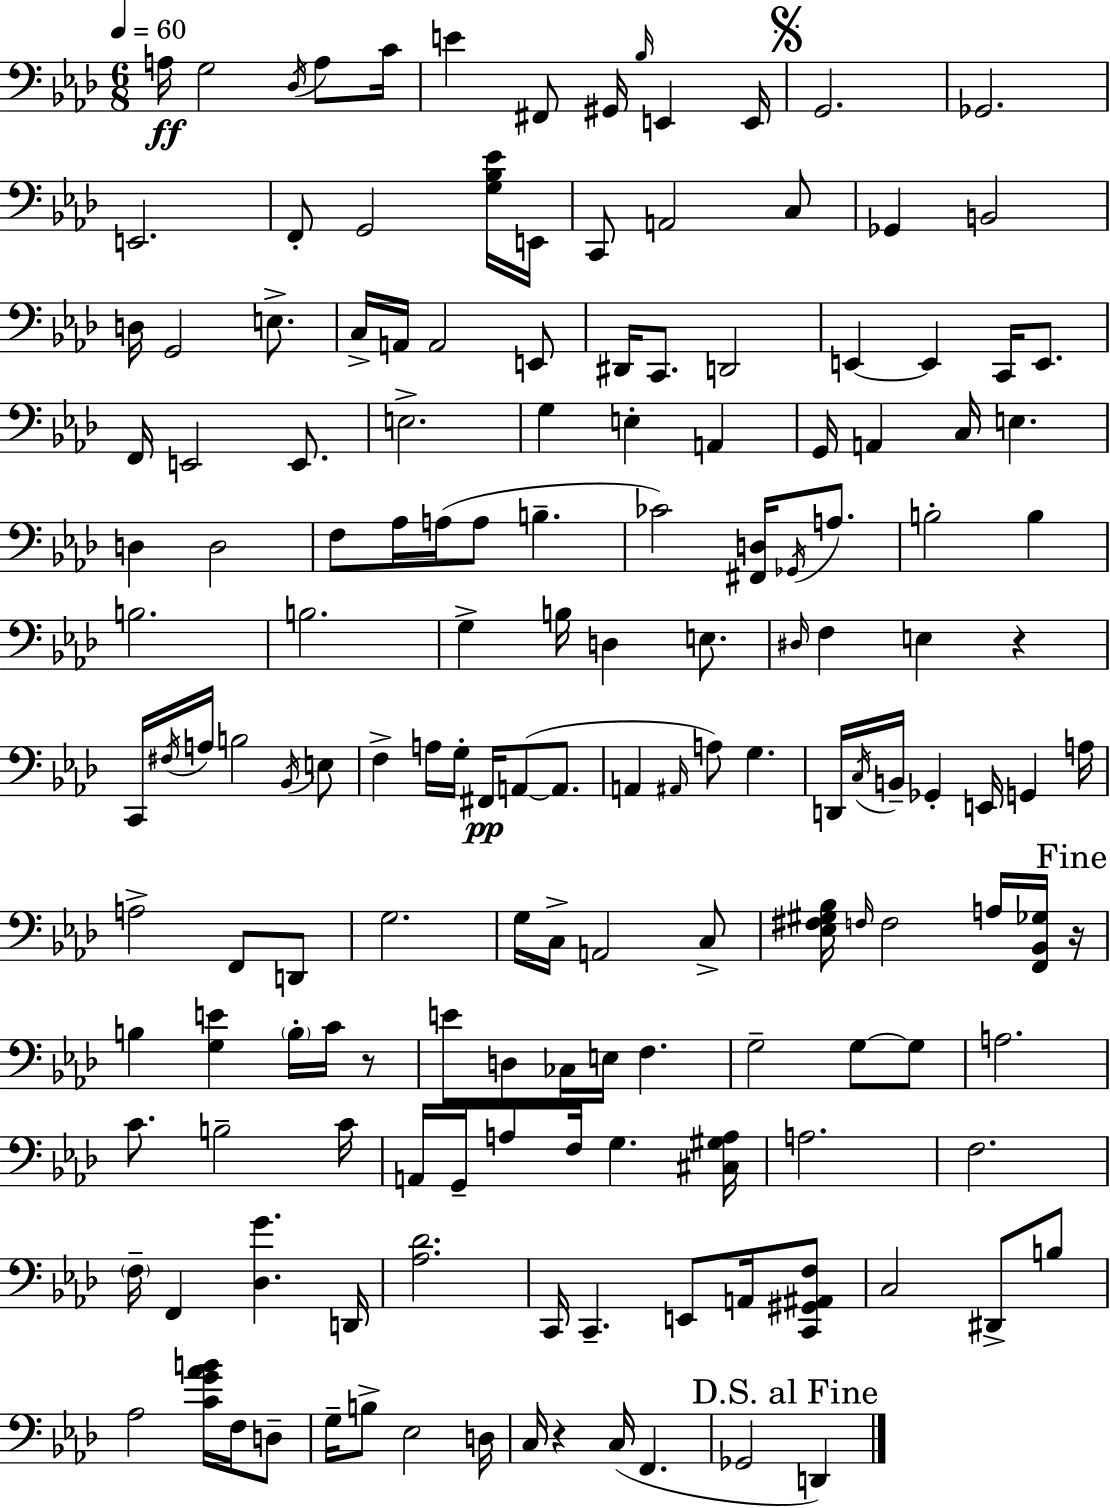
A3/s G3/h {Db3/s} A3/e C4/s E4/q F#2/e G#2/s {Bb3/s} E2/q E2/s G2/h. Gb2/h. E2/h. F2/e G2/h [G3,Bb3,Eb4]/s E2/s C2/e A2/h C3/e Gb2/q B2/h D3/s G2/h E3/e. C3/s A2/s A2/h E2/e D#2/s C2/e. D2/h E2/q E2/q C2/s E2/e. F2/s E2/h E2/e. E3/h. G3/q E3/q A2/q G2/s A2/q C3/s E3/q. D3/q D3/h F3/e Ab3/s A3/s A3/e B3/q. Cb4/h [F#2,D3]/s {Gb2/s} A3/e. B3/h B3/q B3/h. B3/h. G3/q B3/s D3/q E3/e. {D#3/s} F3/q E3/q R/q C2/s {F#3/s} A3/s B3/h {Bb2/s} E3/e F3/q A3/s G3/s F#2/s A2/e A2/e. A2/q {A#2/s} A3/e G3/q. D2/s {C3/s} B2/s Gb2/q E2/s G2/q A3/s A3/h F2/e D2/e G3/h. G3/s C3/s A2/h C3/e [Eb3,F#3,G#3,Bb3]/s {F3/s} F3/h A3/s [F2,Bb2,Gb3]/s R/s B3/q [G3,E4]/q B3/s C4/s R/e E4/e D3/e Cb3/s E3/s F3/q. G3/h G3/e G3/e A3/h. C4/e. B3/h C4/s A2/s G2/s A3/e F3/s G3/q. [C#3,G#3,A3]/s A3/h. F3/h. F3/s F2/q [Db3,G4]/q. D2/s [Ab3,Db4]/h. C2/s C2/q. E2/e A2/s [C2,G#2,A#2,F3]/e C3/h D#2/e B3/e Ab3/h [C4,G4,Ab4,B4]/s F3/s D3/e G3/s B3/e Eb3/h D3/s C3/s R/q C3/s F2/q. Gb2/h D2/q